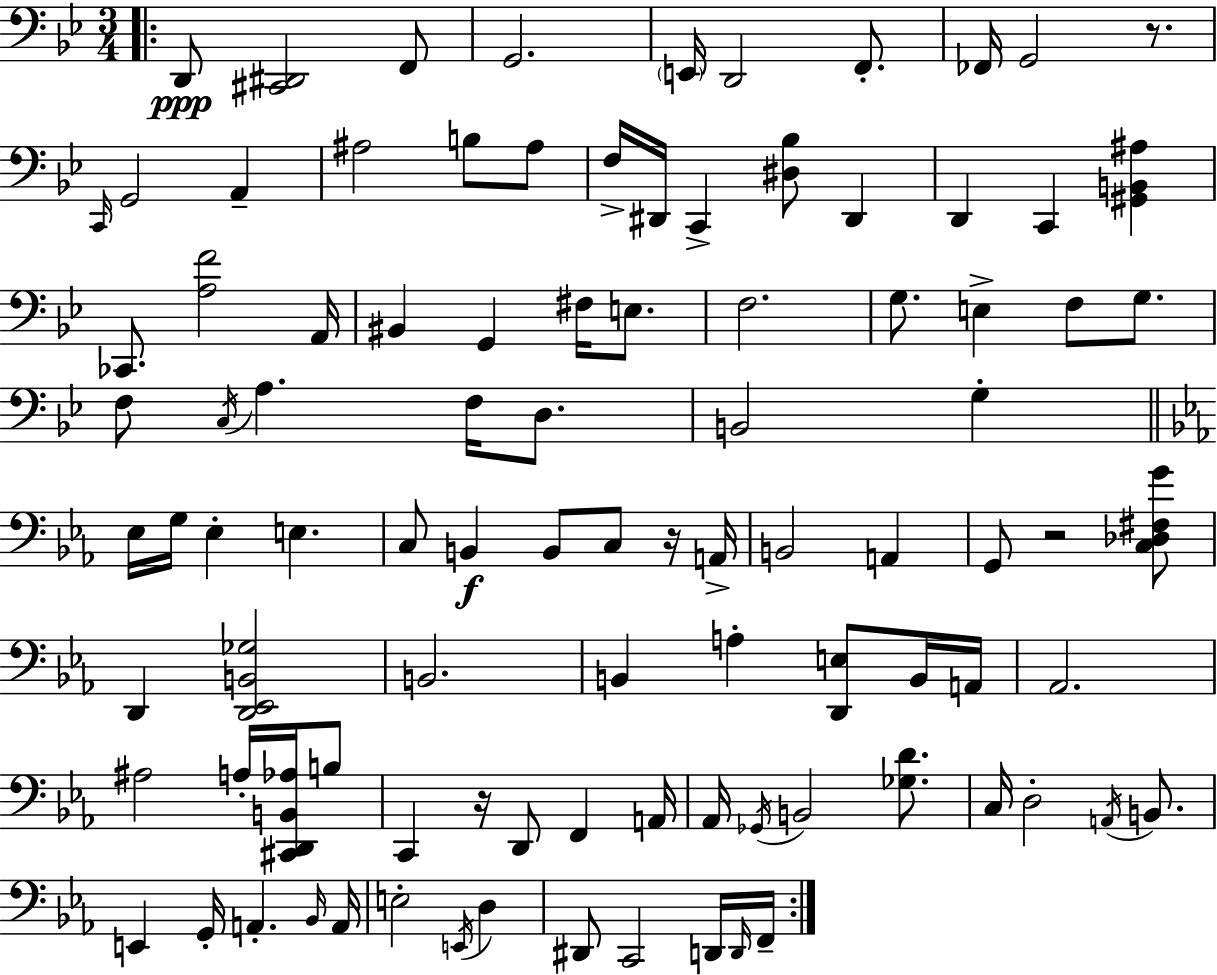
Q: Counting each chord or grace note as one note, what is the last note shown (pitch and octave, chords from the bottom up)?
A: F2